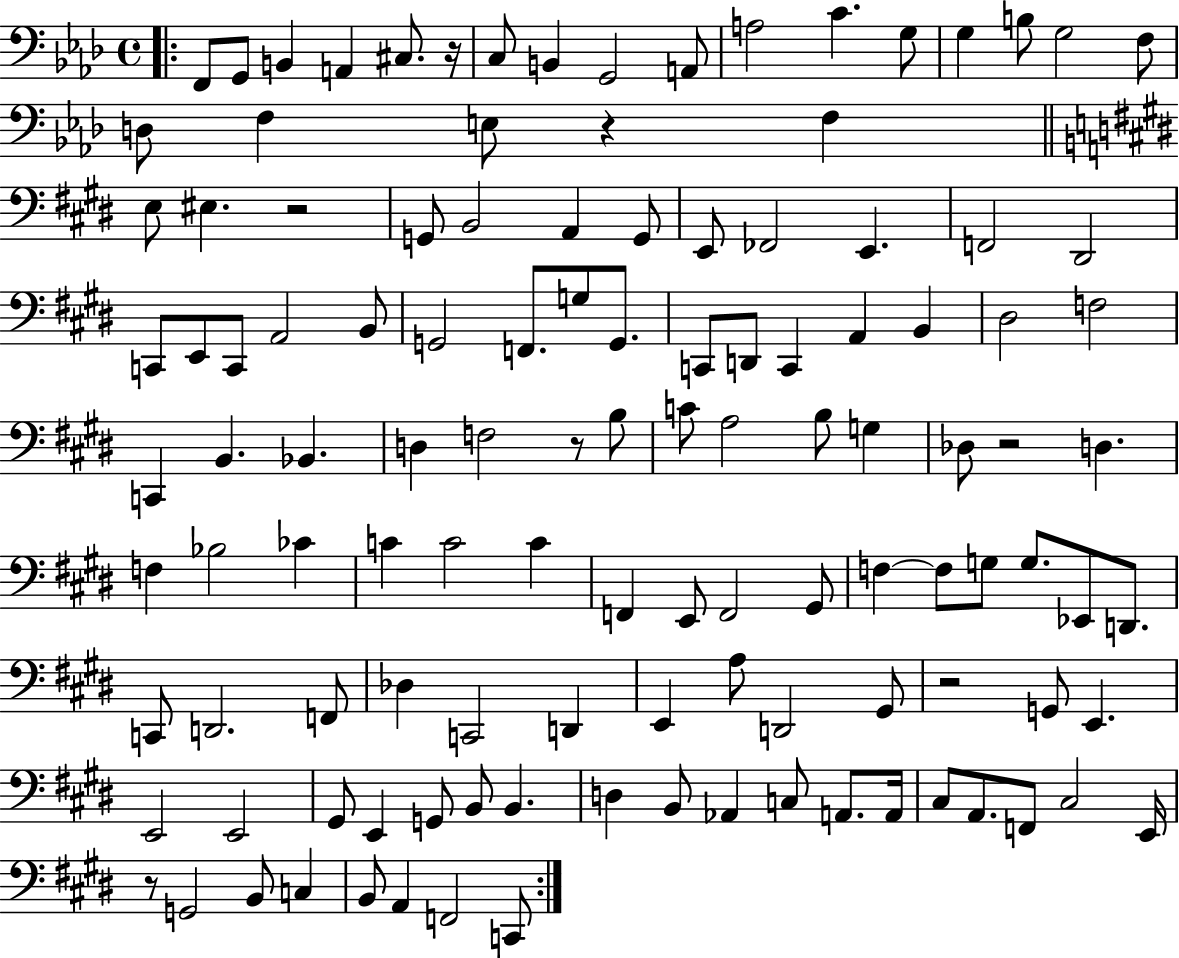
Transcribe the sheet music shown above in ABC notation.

X:1
T:
M:C
L:1/8
K:Ab clef=bass
|: F,, G,, =B,,2 =A,,2 ^C,3/2 z/2 | C, =B,,2 G,,4 =A,, | =A,4 C3 G, | G,2 =B, G,4 F, |
=D, F,2 =E, z2 F,2 ||
K:E clef=bass
E, ^E,3 z4 | =G,, B,,4 A,,2 =G,, | E,, _F,,4 E,,3 | =F,,4 D,,4 |
=C,, E,, =C,, A,,4 B,, | =G,,4 =F,,3/2 =G, =G,,3/2 | =C,, =D,, =C,,2 A,,2 B,,2 | D,4 =F,4 |
=C,,2 B,,3 _B,,3 | =D,2 =F,4 z B, | =C A,4 B, =G,2 | _D, z4 =D,3 |
=F,2 _B,4 _C2 | =C2 =C4 =C2 | =F,,2 E,, =F,,4 G,, | =F,2- =F, =G, =G,3/2 _E,, =D,,3/2 |
=C,, =D,,6 =F,, | _D,2 =C,,4 =D,,2 | E,,2 A, =D,,4 G,, | z4 =G,, E,,3 |
E,,4 E,,4 | G,, E,,2 =G,, B,, B,,3 | =D,2 B,, _A,,2 =C, =A,,3/2 =A,,/2 | C, A,,3/2 =F,, C,4 E,,/2 |
z =G,,4 B,, =C,2 | B,, A,,2 =F,,4 =C,, :|